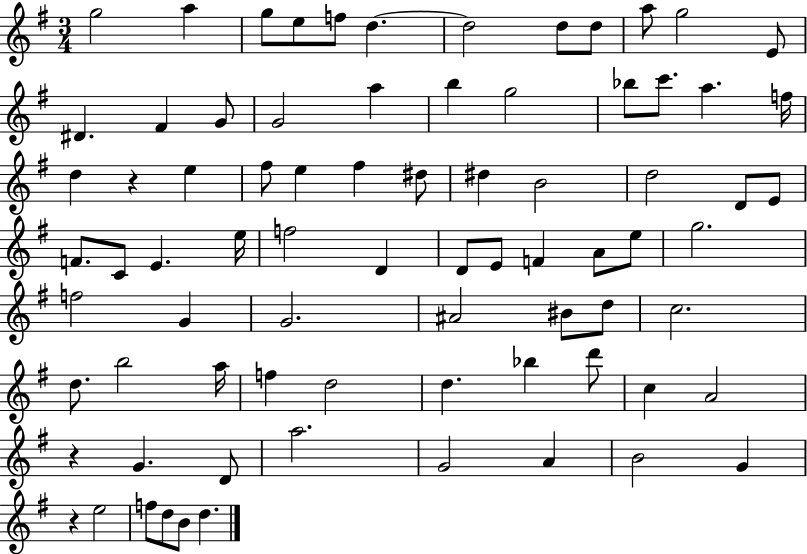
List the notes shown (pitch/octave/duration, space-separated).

G5/h A5/q G5/e E5/e F5/e D5/q. D5/h D5/e D5/e A5/e G5/h E4/e D#4/q. F#4/q G4/e G4/h A5/q B5/q G5/h Bb5/e C6/e. A5/q. F5/s D5/q R/q E5/q F#5/e E5/q F#5/q D#5/e D#5/q B4/h D5/h D4/e E4/e F4/e. C4/e E4/q. E5/s F5/h D4/q D4/e E4/e F4/q A4/e E5/e G5/h. F5/h G4/q G4/h. A#4/h B#4/e D5/e C5/h. D5/e. B5/h A5/s F5/q D5/h D5/q. Bb5/q D6/e C5/q A4/h R/q G4/q. D4/e A5/h. G4/h A4/q B4/h G4/q R/q E5/h F5/e D5/e B4/e D5/q.